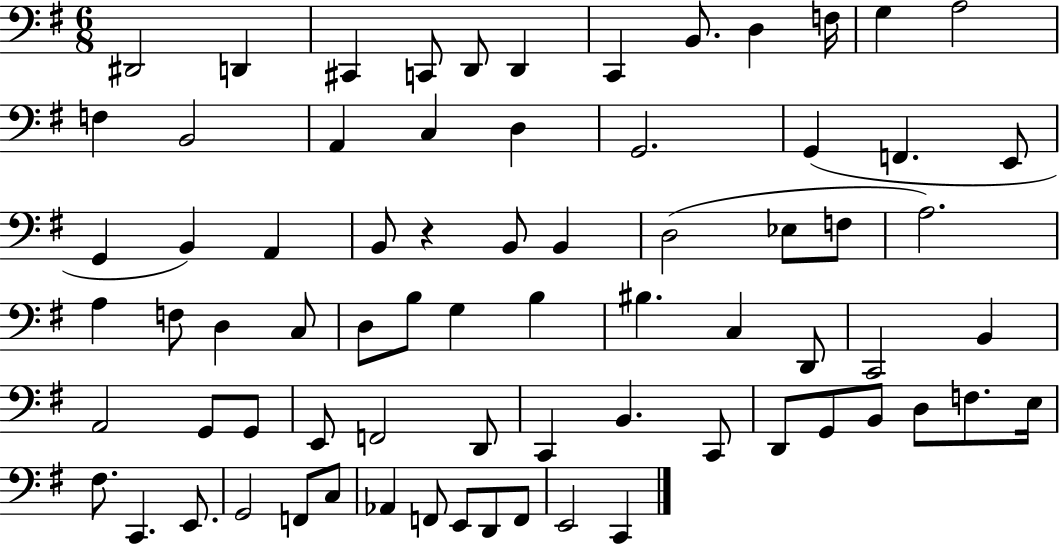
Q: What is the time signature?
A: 6/8